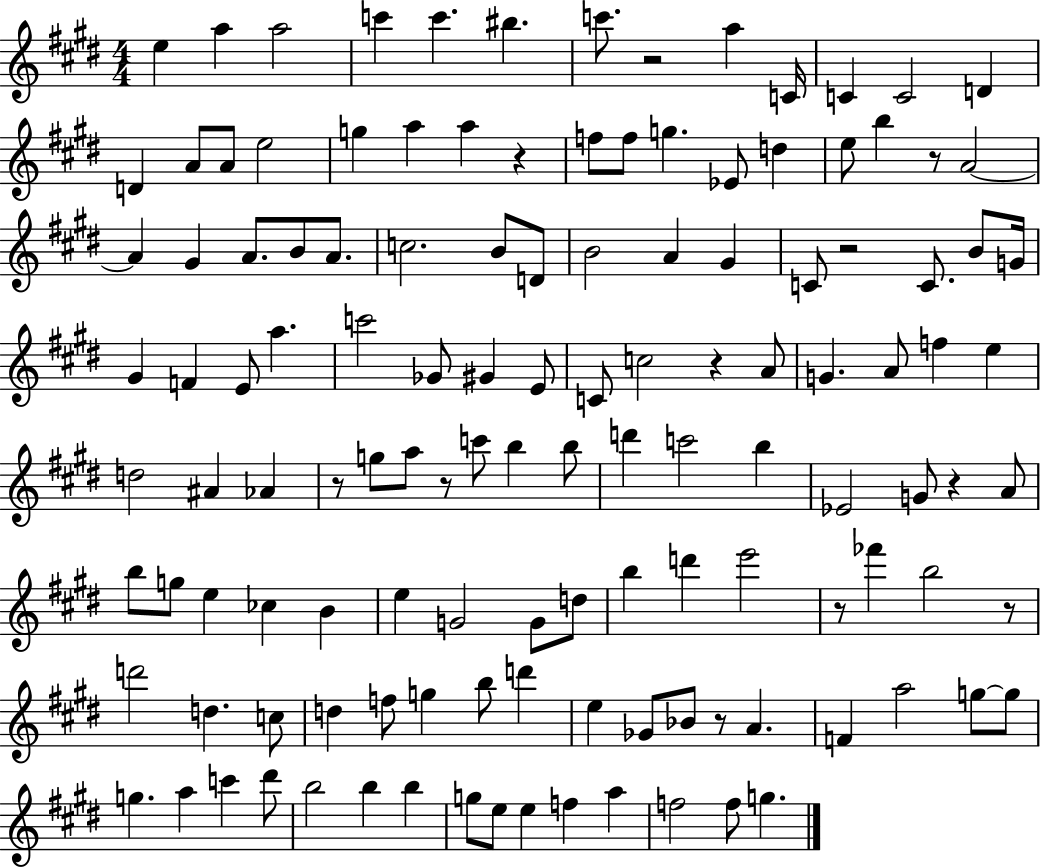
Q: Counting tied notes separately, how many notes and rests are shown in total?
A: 127